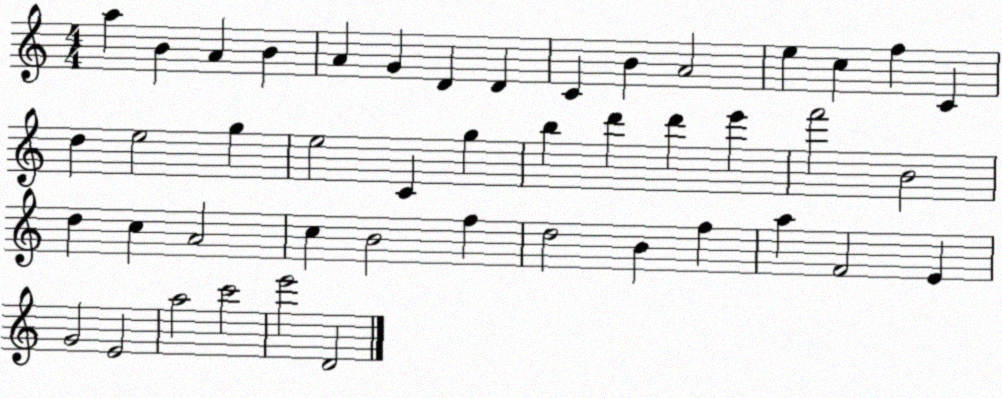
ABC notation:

X:1
T:
M:4/4
L:1/8
K:C
a2 B2 A2 B2 | A2 G2 D2 D2 | C2 B2 A4 | e2 c2 f2 C2 |
d2 e4 g2 | e4 C2 g2 | b2 d'2 d'2 e'2 | f'4 B4 |
d2 c2 A4 | c2 B4 f2 | d4 B2 f2 | a2 F4 E2 |
G4 E4 | a4 c'4 | e'4 D4 |]